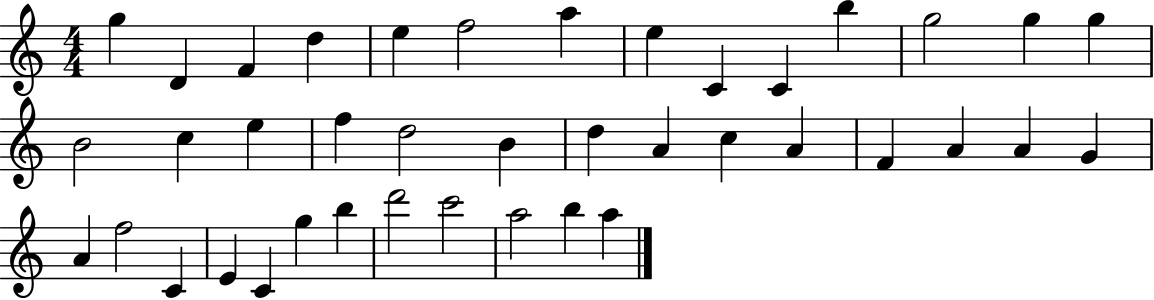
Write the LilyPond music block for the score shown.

{
  \clef treble
  \numericTimeSignature
  \time 4/4
  \key c \major
  g''4 d'4 f'4 d''4 | e''4 f''2 a''4 | e''4 c'4 c'4 b''4 | g''2 g''4 g''4 | \break b'2 c''4 e''4 | f''4 d''2 b'4 | d''4 a'4 c''4 a'4 | f'4 a'4 a'4 g'4 | \break a'4 f''2 c'4 | e'4 c'4 g''4 b''4 | d'''2 c'''2 | a''2 b''4 a''4 | \break \bar "|."
}